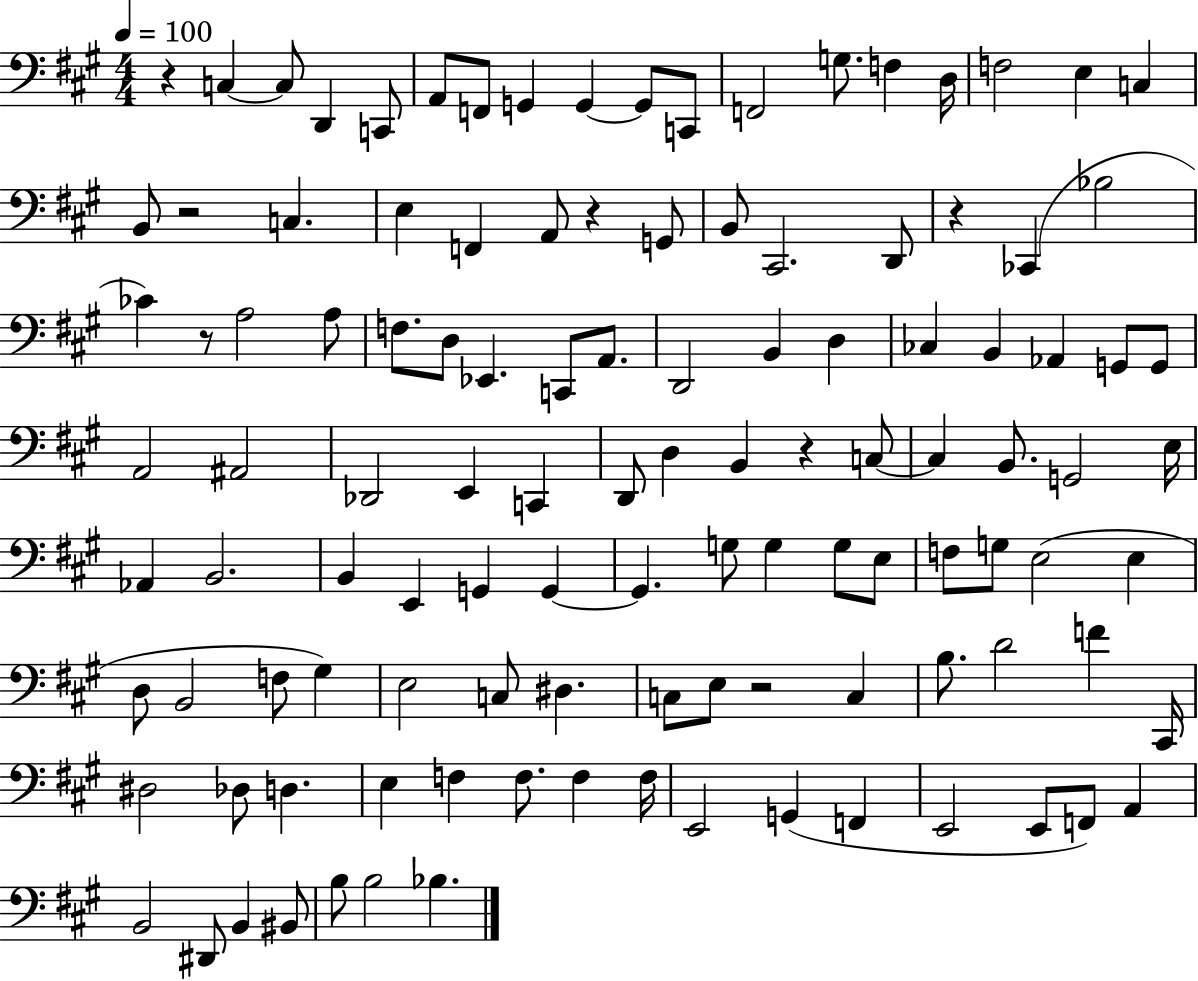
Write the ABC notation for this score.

X:1
T:
M:4/4
L:1/8
Q:1/4=100
K:A clef=bass
z2 =C,2- =C, D,,2 =C,, | A,, =F,, =G,,2 =G,,2- =G,, =C,, | =F,,4 =G,3/2 =F,2 D,/2 | =F,4 E,2 =C,2 |
B,, z4 =C,3 | E,2 =F,,2 A,, z2 =G,, | B,, C,,6 D,, | z2 (_C,,2 _B,4 |
_C2) z A,4 A, | =F,3/2 D, _E,,3 =C,, A,,3/2 | D,,4 B,,2 D,2 | _C,2 B,,2 _A,,2 =G,, =G,, |
A,,4 ^A,,4 | _D,,4 E,,2 =C,,2 | D,, D,2 B,,2 z2 =C,- | =C,2 B,,3/2 =G,,4 E,/2 |
_A,,2 B,,6 | B,,2 E,,2 =G,,2 =G,,2- | =G,,3 =G, =G,2 =G, E, | =F, =G, (E,4 E,2 |
D, B,,4 =F, G,2) | E,4 =C, ^D,3 | =C, E, z4 =C,2 | B,3/2 D4 =F2 C,,/2 |
^D,4 _D, =D,3 | E,2 =F,2 =F,3/2 =F,2 =F,/2 | E,,4 (=G,,2 =F,,2 | E,,4 E,, =F,,) A,,2 |
B,,4 ^D,, B,,2 ^B,, | B, B,4 _B,3 |]